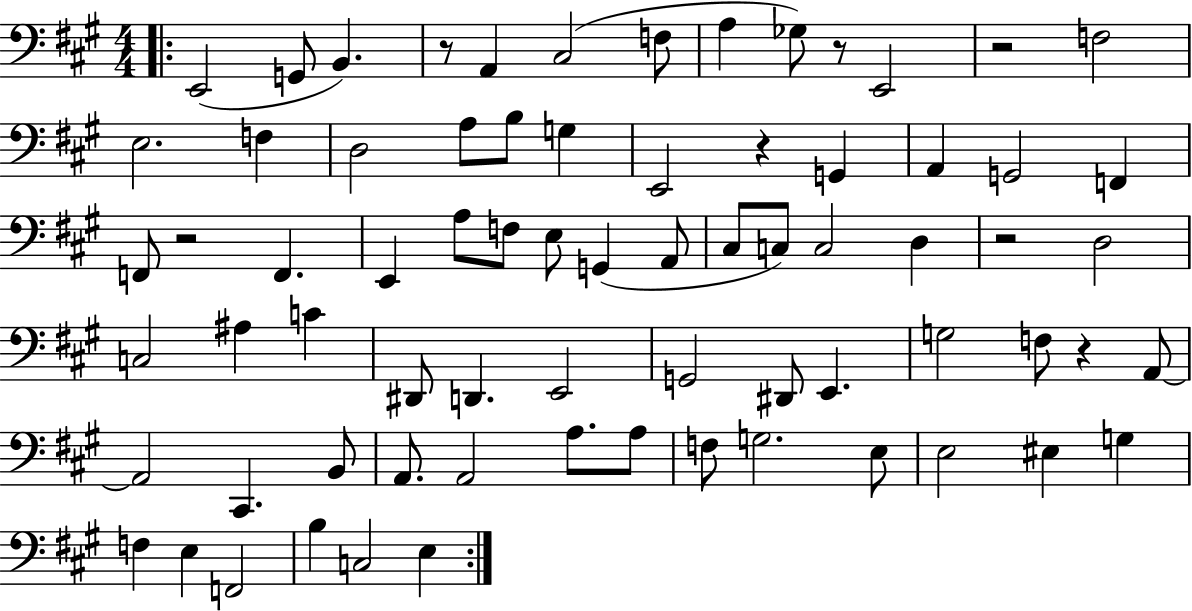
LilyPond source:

{
  \clef bass
  \numericTimeSignature
  \time 4/4
  \key a \major
  \repeat volta 2 { \bar ".|:" e,2( g,8 b,4.) | r8 a,4 cis2( f8 | a4 ges8) r8 e,2 | r2 f2 | \break e2. f4 | d2 a8 b8 g4 | e,2 r4 g,4 | a,4 g,2 f,4 | \break f,8 r2 f,4. | e,4 a8 f8 e8 g,4( a,8 | cis8 c8) c2 d4 | r2 d2 | \break c2 ais4 c'4 | dis,8 d,4. e,2 | g,2 dis,8 e,4. | g2 f8 r4 a,8~ | \break a,2 cis,4. b,8 | a,8. a,2 a8. a8 | f8 g2. e8 | e2 eis4 g4 | \break f4 e4 f,2 | b4 c2 e4 | }
}